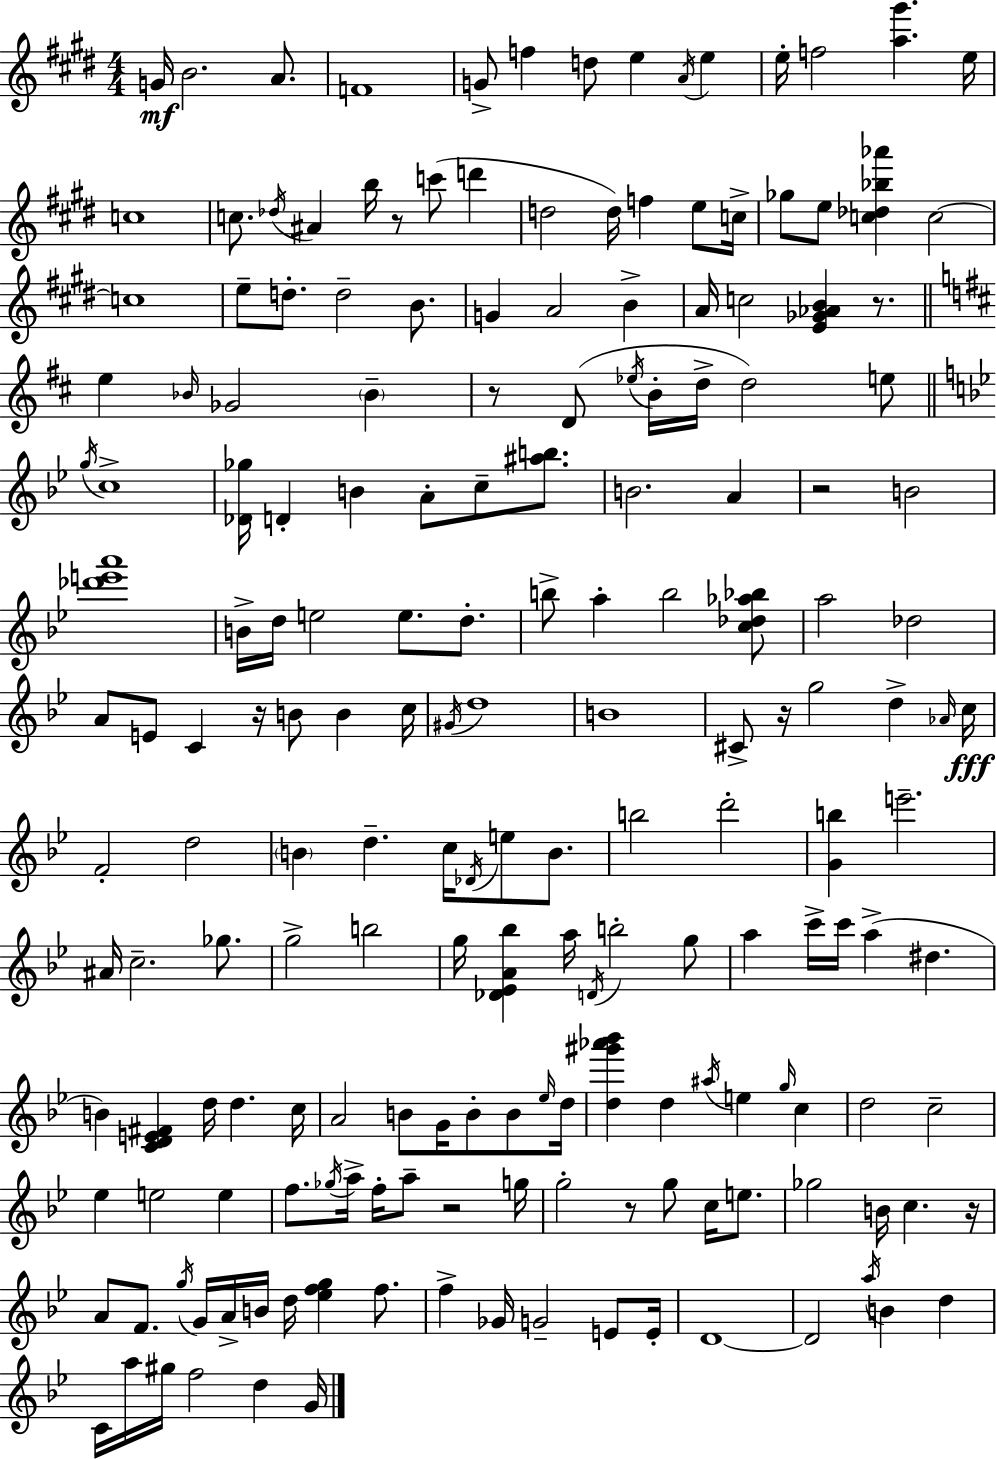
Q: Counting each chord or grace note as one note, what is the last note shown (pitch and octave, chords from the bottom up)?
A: G4